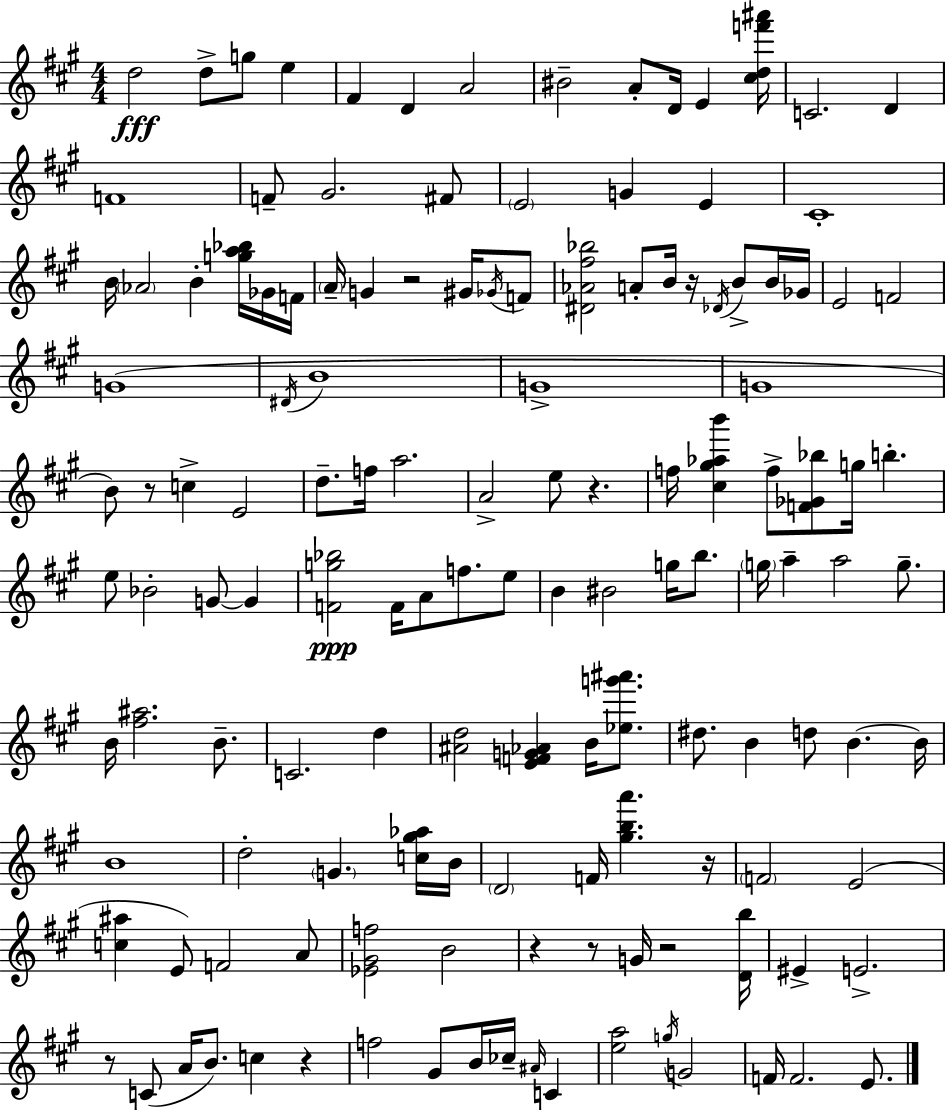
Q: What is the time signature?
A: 4/4